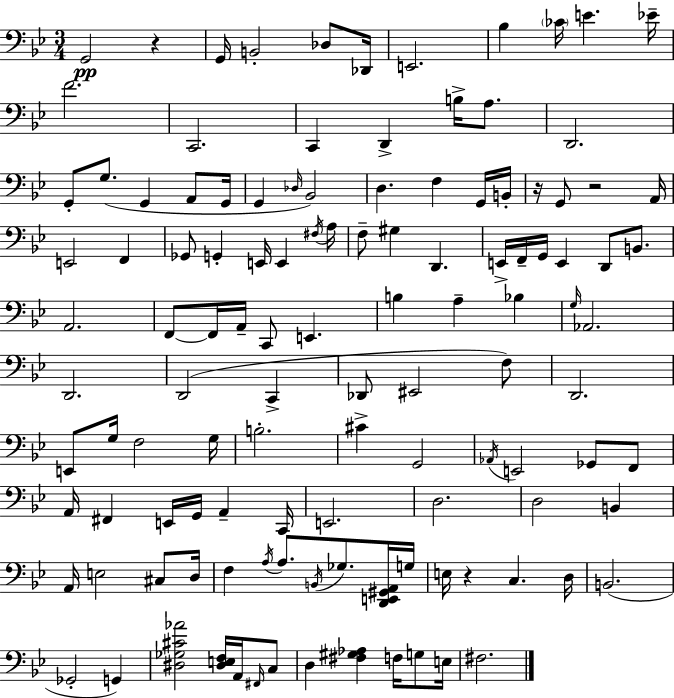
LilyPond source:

{
  \clef bass
  \numericTimeSignature
  \time 3/4
  \key g \minor
  g,2\pp r4 | g,16 b,2-. des8 des,16 | e,2. | bes4 \parenthesize ces'16 e'4. ees'16-- | \break f'2. | c,2. | c,4 d,4-> b16-> a8. | d,2. | \break g,8-. g8.( g,4 a,8 g,16 | g,4 \grace { des16 }) bes,2 | d4. f4 g,16 b,16-. | r16 g,8 r2 a,16 | \break e,2 f,4 | ges,8 g,4-. e,16 e,4 \acciaccatura { fis16 } a16 | f8-- gis4 d,4. | e,16-> f,16-- g,16 e,4 d,8 b,8. | \break a,2. | f,8~ f,16 a,16-- c,8 e,4. | b4 a4-- bes4 | \grace { g16 } aes,2. | \break d,2. | d,2( c,4-> | des,8 eis,2 f8) | d,2. | \break e,8 g16 f2 g16 | b2.-. | cis'4-> g,2 | \acciaccatura { aes,16 } e,2 ges,8 f,8 | \break a,16 fis,4 e,16 g,16 a,4-- c,16 | e,2. | d2. | d2 b,4 | \break a,16 e2 cis8 d16 | f4 \acciaccatura { a16 } a8. \acciaccatura { b,16 } ges8. <d, e, gis, a,>16 g16 | e16 r4 c4. d16 | b,2.( | \break ges,2-. g,4) | <dis ges cis' aes'>2 <dis e f>16 a,16 \grace { fis,16 } c8 | d4 <fis gis aes>4 f16 g8 e16 | fis2. | \break \bar "|."
}